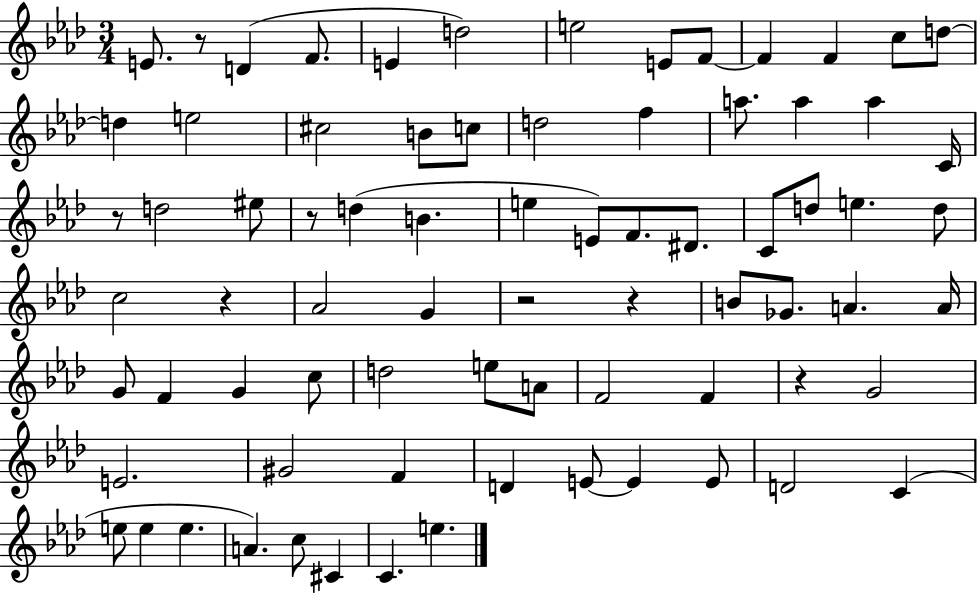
X:1
T:
M:3/4
L:1/8
K:Ab
=E3/2 z (=D2 F3/2 | =E2 =d4) | =e4 =E F- | F2 F2 c =d- |
=d2 =e4 | ^c4 =B =c | =d4 f2 | =a3/2 =a2 =a2 C/2 |
z =d4 ^e | z (=d2 =B3 | =e2 =E) F3/2 ^D3/2 | C =d =e3 =d |
c4 z2 | A4 G2 | z4 z2 | =B _G3/2 =A3 =A/2 |
G F2 G2 c | =d4 =e =A | F4 F2 | z2 G4 |
=E6 | ^G4 F2 | =D2 =E- =E2 =E | =D4 (C2 |
=e =e2 =e3 | =A3) c ^C2 | C3 =e3 |]